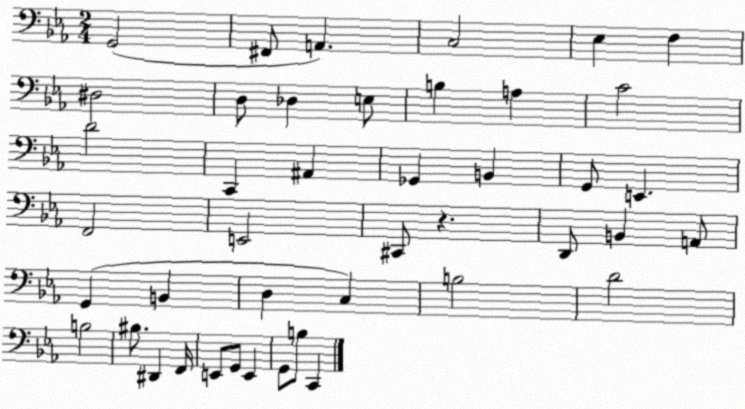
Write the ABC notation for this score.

X:1
T:
M:2/4
L:1/8
K:Eb clef=bass
(G,,4 | ^F,, =A,,3) | C,4 | E,2 F,2 |
^D,4 | D, _D,2 =E, | =B,2 =A,2 | C4 |
D4 | C,,2 ^A,,2 | _G,,2 =B,,2 | G,, =E,,3 |
F,,4 | =E,,4 | ^C,, z3 | D,, =B,,2 =A,, |
(G,,2 =B,,2 | D,2 C,2) | =B,4 | D4 |
=B,4 | ^B,3/2 ^D,,2 F,,/2 | =E,, G,, =E,,2 | G,, =B, C,,2 |]